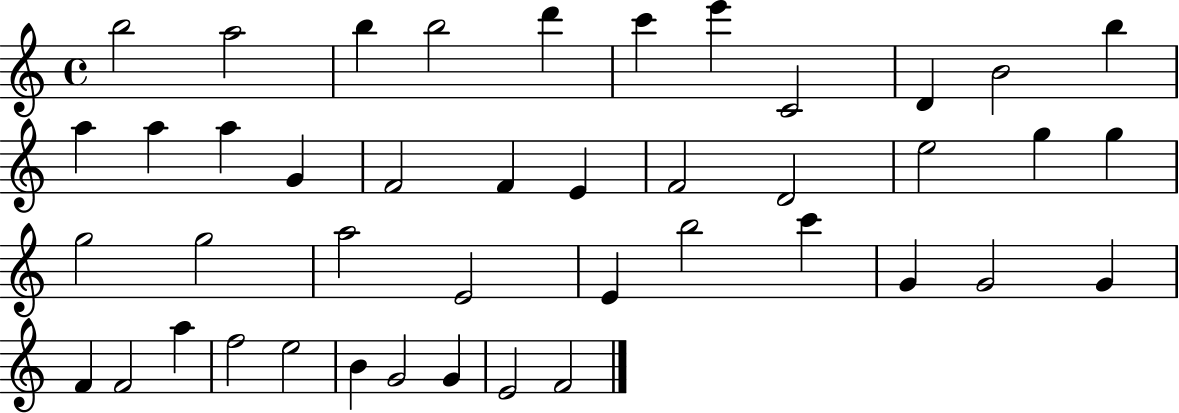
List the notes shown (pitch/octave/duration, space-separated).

B5/h A5/h B5/q B5/h D6/q C6/q E6/q C4/h D4/q B4/h B5/q A5/q A5/q A5/q G4/q F4/h F4/q E4/q F4/h D4/h E5/h G5/q G5/q G5/h G5/h A5/h E4/h E4/q B5/h C6/q G4/q G4/h G4/q F4/q F4/h A5/q F5/h E5/h B4/q G4/h G4/q E4/h F4/h